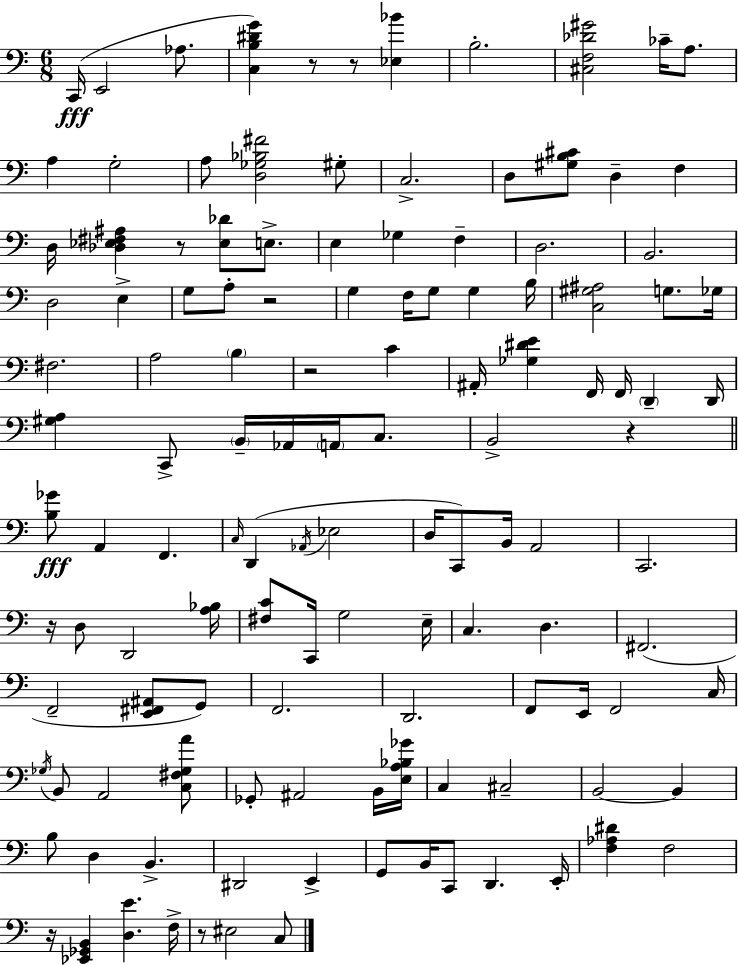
X:1
T:
M:6/8
L:1/8
K:Am clef=bass
(!fff!C,,/2 E,,4 _A,3/2 | [C,B,^DG]2) z z [_E,_B]2 | .B,6 | [^C,F,_D^G]4 !tenuto!_C/2 A,3/2 |
A,2 .G,4 | A, [D,_G,_B,^F]4 .^G, | !accent!C,6 | D, [^G,B,^C] !tenuto!D,2 F,2 |
D,/2 [_D,_E,^F,^A,]2 z [_E,_D] !accent!=E,3/2 | E,2 _G,2 !tenuto!F,2 | D,6 | B,,6 |
D,4 !accent!E,2 | G, .A, z4 | G,2 F,/2 G, G,2 B,/2 | [C,^G,^A,]4 =G,3/2 _G,/2 |
^F,6 | A,4 B,2 | z4 C2 | .^A,,/2 [_G,^DE]2 F,,/2 F,,/2 !tenuto!=D,,2 =D,,/2 |
[^G,A,]2 !accent!C,, !tenuto!B,,/2 _A,,/2 =A,,/2 C,3/2 | !accent!B,,4 z2 ||
K:C clef=bass
!fff![B,_G] A,,2 F,,3 | {C,/2} (D,,2 {/_A,,/2} _E,4 | D,/2 C,,) B,,/2 A,,4 | C,,6 |
z/2 D, D,,4 [A,_B,]/2 | [^F,C] C,,/2 G,4 !tenuto!E,/2 | C,3 D,3 | (^F,,6 |
!tenuto!F,,4 [E,,^F,,^A,,] G,,) | F,,6 | D,,6 | F,, E,,/2 F,,4 C,/2 |
{/_G,/2} B,, A,,4 [C,^F,_G,A] | ._G,, ^A,,4 B,,/2 [E,=A,_B,_G]/2 | C,2 !tenuto!^C,4 | B,,4- B,,2 |
B, D,2 !accent!B,,3 | ^D,,4 !accent!E,,2 | G,, B,,/2 C,, D,,3 .E,,/2 | [F,_A,^D]2 F,4 |
z/2 [_E,,_G,,B,,]2 [D,=E]3 !accent!F,/2 | z ^E,4 C, |]